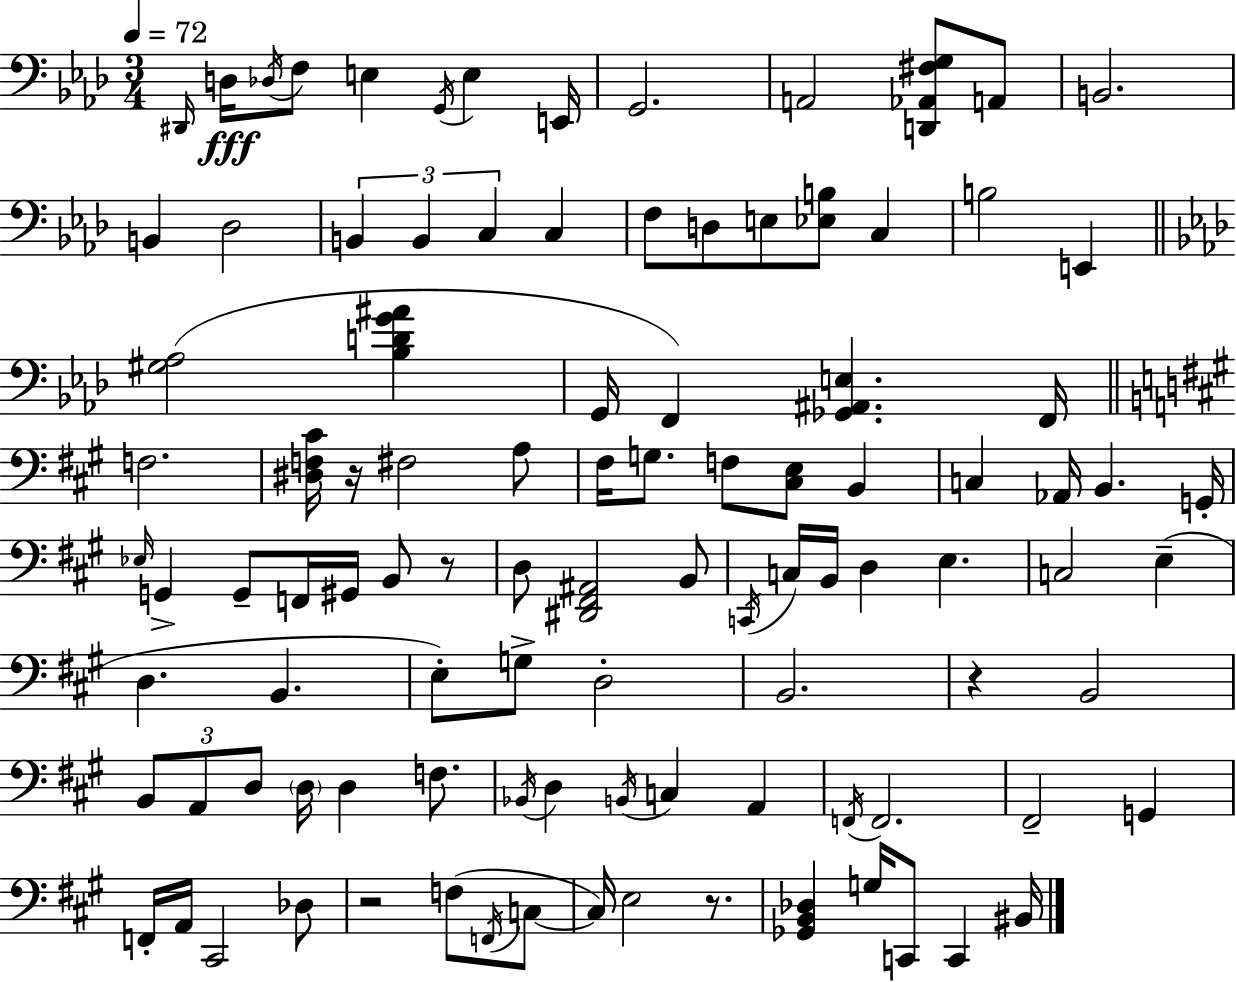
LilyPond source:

{
  \clef bass
  \numericTimeSignature
  \time 3/4
  \key aes \major
  \tempo 4 = 72
  \grace { dis,16 }\fff d16 \acciaccatura { des16 } f8 e4 \acciaccatura { g,16 } e4 e,16 | g,2. | a,2 <d, aes, fis g>8 a,8 | b,2. | \break b,4 des2 | \tuplet 3/2 { b,4 b,4 c4 } c4 | f8 d8 e8 <ees b>8 c4 | b2 e,4 | \break \bar "||" \break \key f \minor <gis aes>2( <bes d' g' ais'>4 | g,16 f,4) <ges, ais, e>4. f,16 | \bar "||" \break \key a \major f2. | <dis f cis'>16 r16 fis2 a8 | fis16 g8. f8 <cis e>8 b,4 | c4 aes,16 b,4. g,16-. | \break \grace { ees16 } g,4-> g,8-- f,16 gis,16 b,8 r8 | d8 <dis, fis, ais,>2 b,8 | \acciaccatura { c,16 } c16 b,16 d4 e4. | c2 e4--( | \break d4. b,4. | e8-.) g8-> d2-. | b,2. | r4 b,2 | \break \tuplet 3/2 { b,8 a,8 d8 } \parenthesize d16 d4 f8. | \acciaccatura { bes,16 } d4 \acciaccatura { b,16 } c4 a,4 | \acciaccatura { f,16 } f,2. | fis,2-- g,4 | \break f,16-. a,16 cis,2 des8 | r2 f8( \acciaccatura { f,16 } c8~ | c16) e2 r8. | <ges, b, des>4 g16 c,8 c,4 bis,16 | \break \bar "|."
}